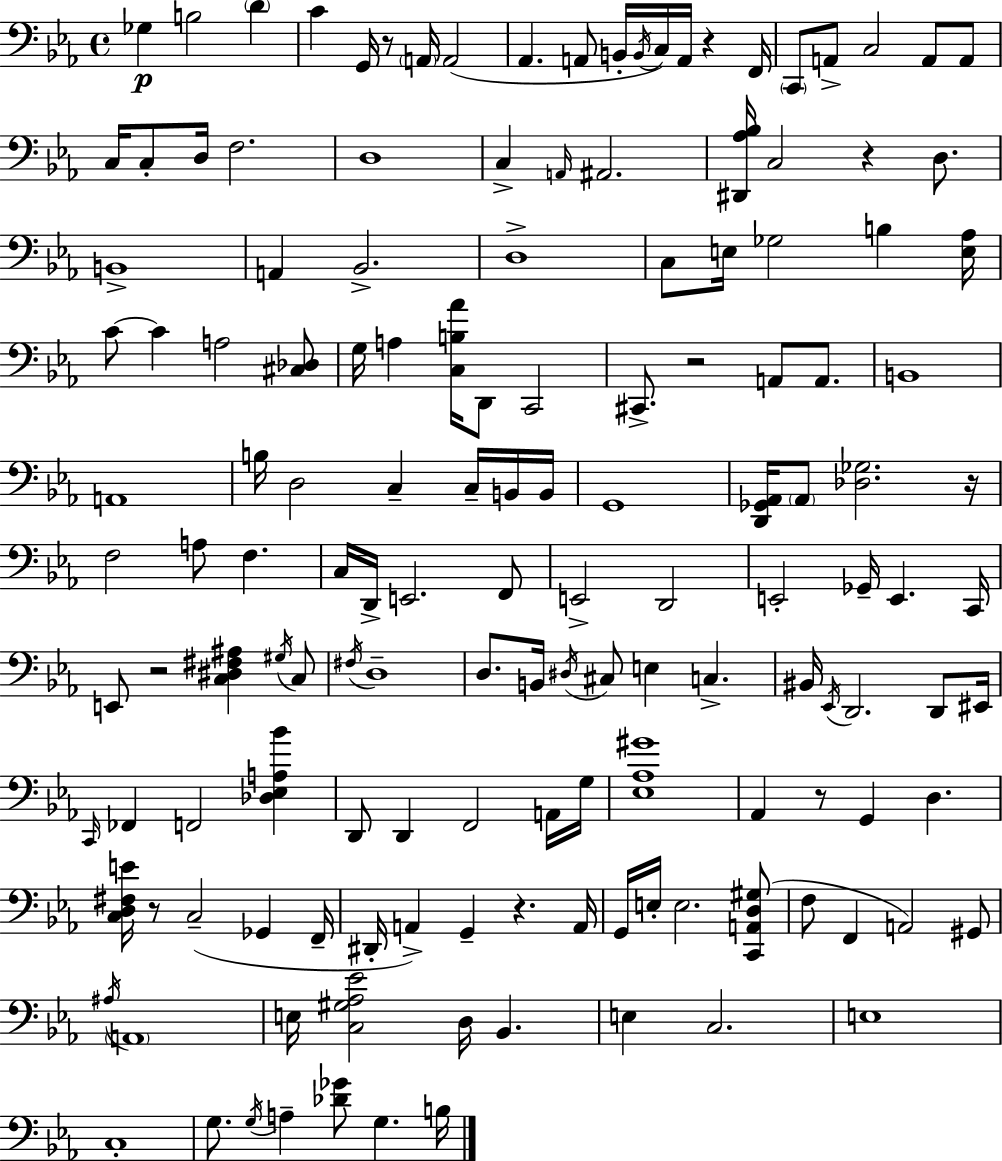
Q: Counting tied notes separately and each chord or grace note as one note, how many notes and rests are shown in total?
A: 147